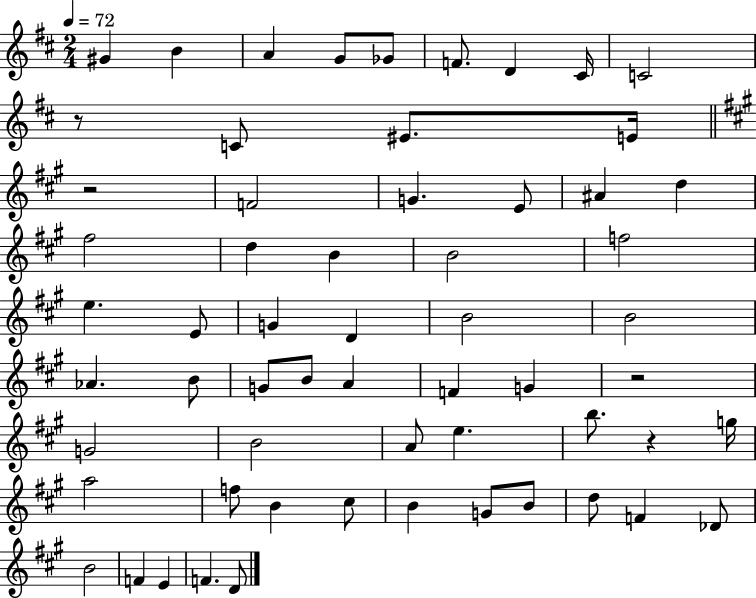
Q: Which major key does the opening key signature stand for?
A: D major